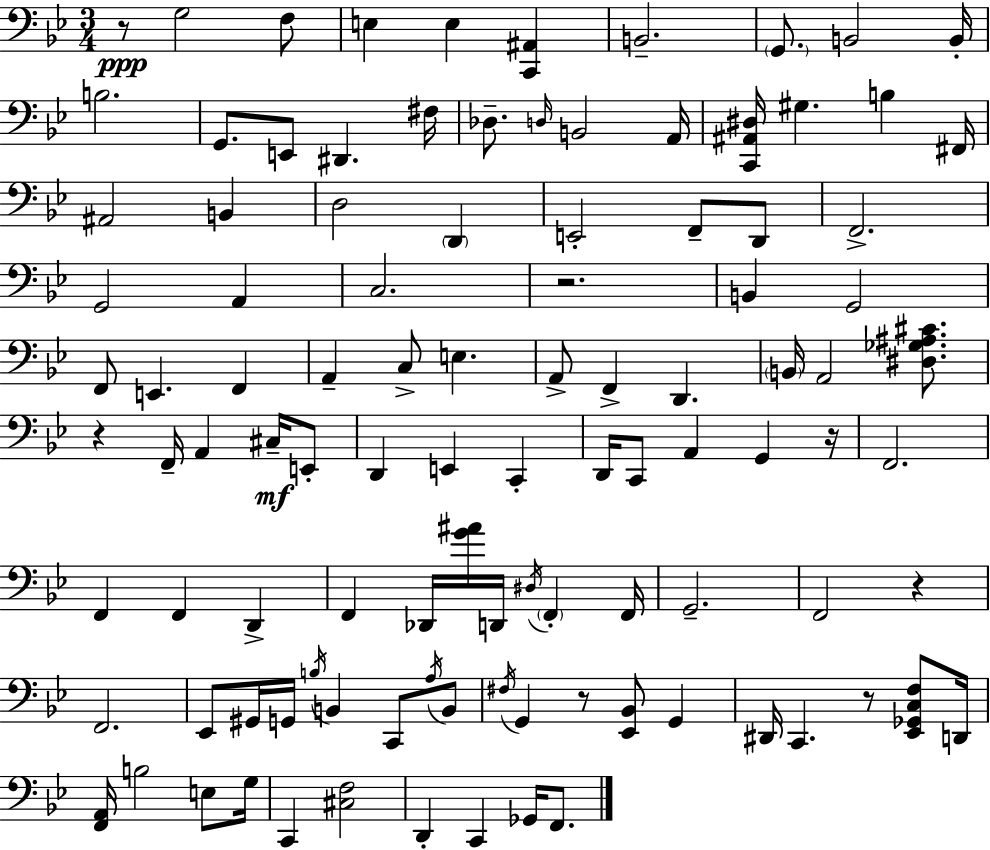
R/e G3/h F3/e E3/q E3/q [C2,A#2]/q B2/h. G2/e. B2/h B2/s B3/h. G2/e. E2/e D#2/q. F#3/s Db3/e. {D3/s} B2/h A2/s [C2,A#2,D#3]/s G#3/q. B3/q F#2/s A#2/h B2/q D3/h D2/q E2/h F2/e D2/e F2/h. G2/h A2/q C3/h. R/h. B2/q G2/h F2/e E2/q. F2/q A2/q C3/e E3/q. A2/e F2/q D2/q. B2/s A2/h [D#3,Gb3,A#3,C#4]/e. R/q F2/s A2/q C#3/s E2/e D2/q E2/q C2/q D2/s C2/e A2/q G2/q R/s F2/h. F2/q F2/q D2/q F2/q Db2/s [G4,A#4]/s D2/s {D#3/s} F2/q F2/s G2/h. F2/h R/q F2/h. Eb2/e G#2/s G2/s {B3/s} B2/q C2/e {A3/s} B2/e {F#3/s} G2/q R/e [Eb2,Bb2]/e G2/q D#2/s C2/q. R/e [Eb2,Gb2,C3,F3]/e D2/s [F2,A2]/s B3/h E3/e G3/s C2/q [C#3,F3]/h D2/q C2/q Gb2/s F2/e.